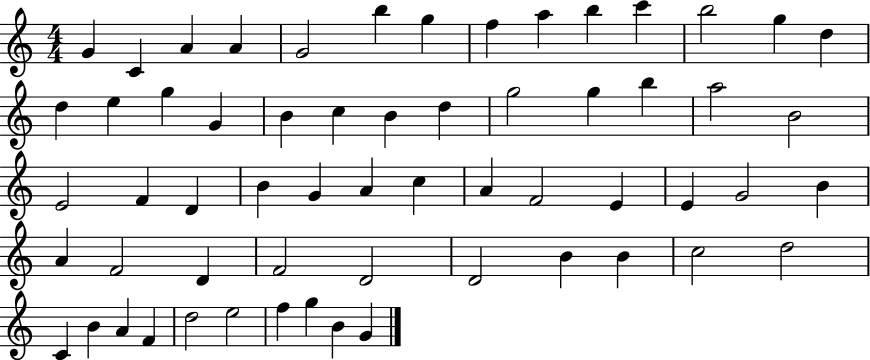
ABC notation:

X:1
T:
M:4/4
L:1/8
K:C
G2 C2 A2 A2 | G4 b2 g2 | f2 a2 b2 c'2 | b4 g2 d2 |
d2 e2 g2 G2 | B2 c2 B2 d2 | g4 g2 b2 | a4 B4 |
E4 F2 D2 | B2 G2 A2 c2 | A2 F4 E2 | E2 G4 B2 |
A2 F4 D2 | F4 D4 | D4 B2 B2 | c4 d4 |
C2 B2 A2 F2 | d4 e4 | f2 g2 B2 G2 |]